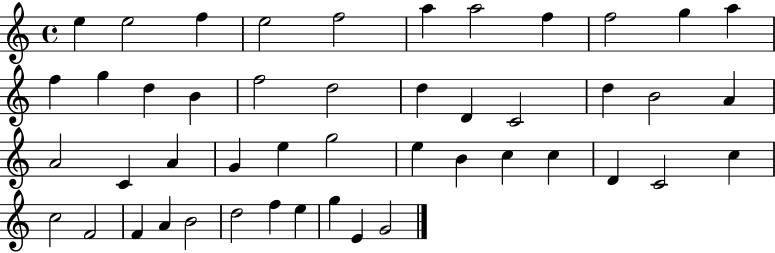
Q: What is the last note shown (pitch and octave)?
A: G4